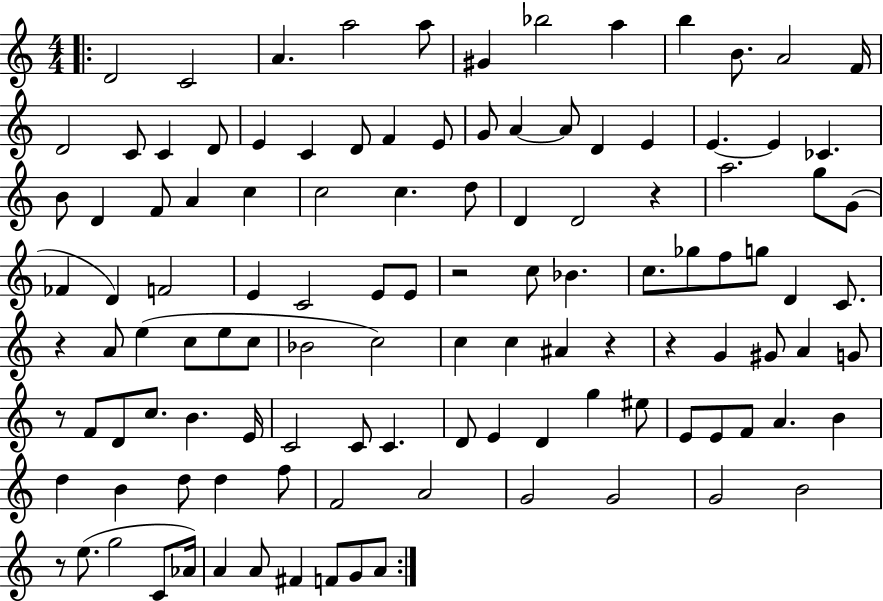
{
  \clef treble
  \numericTimeSignature
  \time 4/4
  \key c \major
  \repeat volta 2 { \bar ".|:" d'2 c'2 | a'4. a''2 a''8 | gis'4 bes''2 a''4 | b''4 b'8. a'2 f'16 | \break d'2 c'8 c'4 d'8 | e'4 c'4 d'8 f'4 e'8 | g'8 a'4~ a'8 d'4 e'4 | e'4.~ e'4 ces'4. | \break b'8 d'4 f'8 a'4 c''4 | c''2 c''4. d''8 | d'4 d'2 r4 | a''2. g''8 g'8( | \break fes'4 d'4) f'2 | e'4 c'2 e'8 e'8 | r2 c''8 bes'4. | c''8. ges''8 f''8 g''8 d'4 c'8. | \break r4 a'8 e''4( c''8 e''8 c''8 | bes'2 c''2) | c''4 c''4 ais'4 r4 | r4 g'4 gis'8 a'4 g'8 | \break r8 f'8 d'8 c''8. b'4. e'16 | c'2 c'8 c'4. | d'8 e'4 d'4 g''4 eis''8 | e'8 e'8 f'8 a'4. b'4 | \break d''4 b'4 d''8 d''4 f''8 | f'2 a'2 | g'2 g'2 | g'2 b'2 | \break r8 e''8.( g''2 c'8 aes'16) | a'4 a'8 fis'4 f'8 g'8 a'8 | }
}